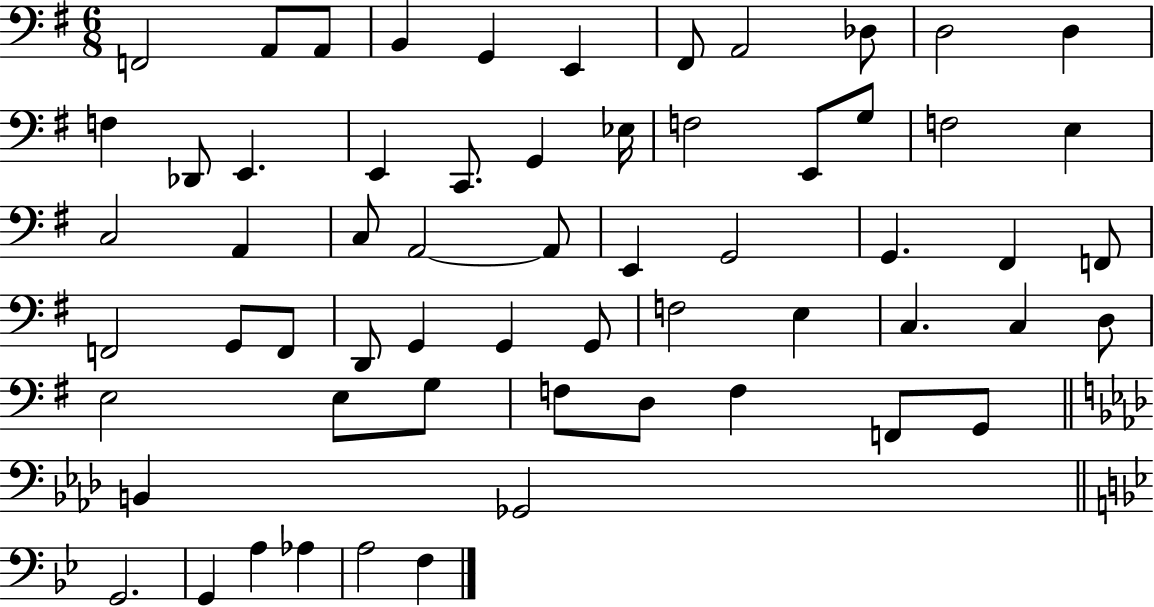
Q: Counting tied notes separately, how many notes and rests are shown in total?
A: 61